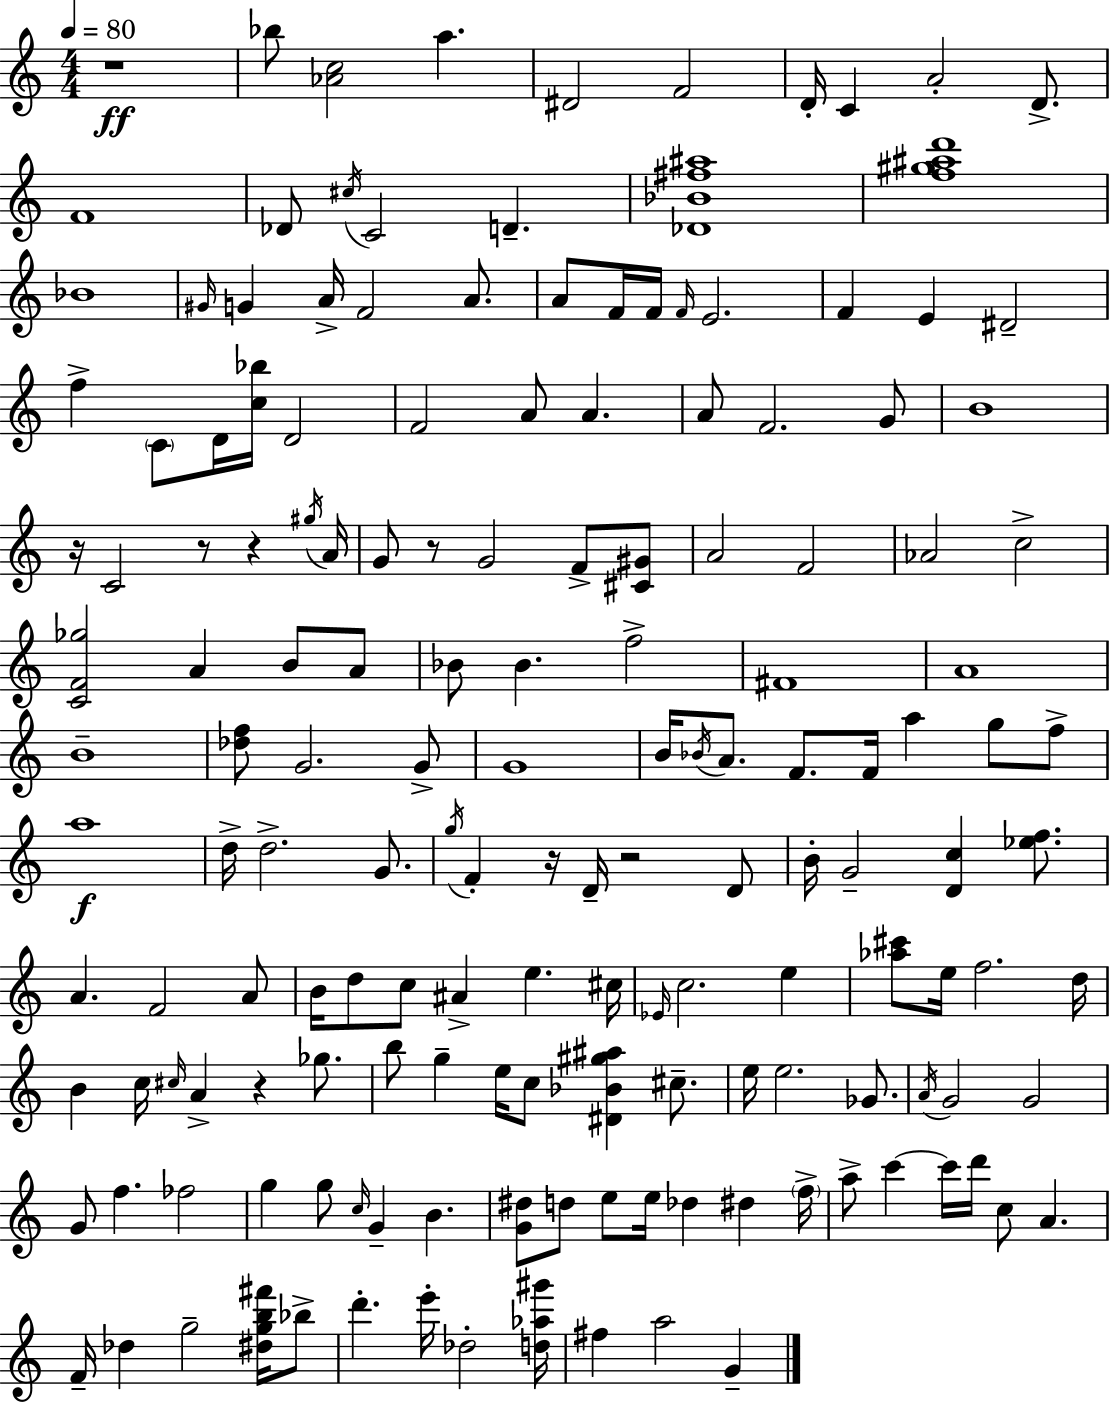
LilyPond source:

{
  \clef treble
  \numericTimeSignature
  \time 4/4
  \key a \minor
  \tempo 4 = 80
  r1\ff | bes''8 <aes' c''>2 a''4. | dis'2 f'2 | d'16-. c'4 a'2-. d'8.-> | \break f'1 | des'8 \acciaccatura { cis''16 } c'2 d'4.-- | <des' bes' fis'' ais''>1 | <f'' gis'' ais'' d'''>1 | \break bes'1 | \grace { gis'16 } g'4 a'16-> f'2 a'8. | a'8 f'16 f'16 \grace { f'16 } e'2. | f'4 e'4 dis'2-- | \break f''4-> \parenthesize c'8 d'16 <c'' bes''>16 d'2 | f'2 a'8 a'4. | a'8 f'2. g'8 | b'1 | \break r16 c'2 r8 r4 \acciaccatura { gis''16 } a'16 | g'8 r8 g'2 f'8-> <cis' gis'>8 | a'2 f'2 | aes'2 c''2-> | \break <c' f' ges''>2 a'4 b'8 a'8 | bes'8 bes'4. f''2-> | fis'1 | a'1 | \break b'1-- | <des'' f''>8 g'2. g'8-> | g'1 | b'16 \acciaccatura { bes'16 } a'8. f'8. f'16 a''4 g''8 f''8-> | \break a''1\f | d''16-> d''2.-> g'8. | \acciaccatura { g''16 } f'4-. r16 d'16-- r2 d'8 | b'16-. g'2-- <d' c''>4 <ees'' f''>8. | \break a'4. f'2 a'8 | b'16 d''8 c''8 ais'4-> e''4. cis''16 | \grace { ees'16 } c''2. e''4 | <aes'' cis'''>8 e''16 f''2. d''16 | \break b'4 c''16 \grace { cis''16 } a'4-> r4 ges''8. | b''8 g''4-- e''16 c''8 <dis' bes' gis'' ais''>4 cis''8.-- | e''16 e''2. ges'8. | \acciaccatura { a'16 } g'2 g'2 | \break g'8 f''4. fes''2 | g''4 g''8 \grace { c''16 } g'4-- b'4. | <g' dis''>8 d''8 e''8 e''16 des''4 dis''4 \parenthesize f''16-> | a''8-> c'''4~ c'''16 d'''16 c''8 a'4. | \break f'16-- des''4 g''2-- <dis'' g'' b'' fis'''>16 bes''8-> | d'''4.-. e'''16-. des''2-. <d'' aes'' gis'''>16 | fis''4 a''2 g'4-- | \bar "|."
}